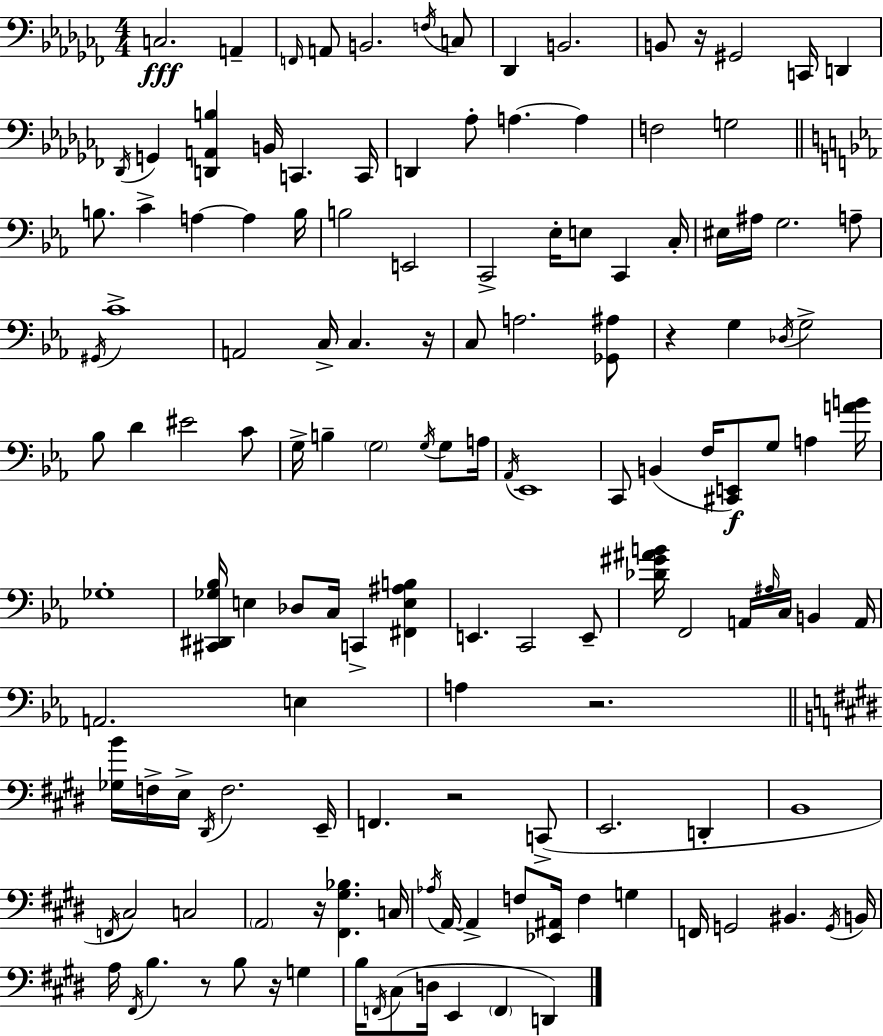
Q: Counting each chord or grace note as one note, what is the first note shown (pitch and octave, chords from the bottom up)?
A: C3